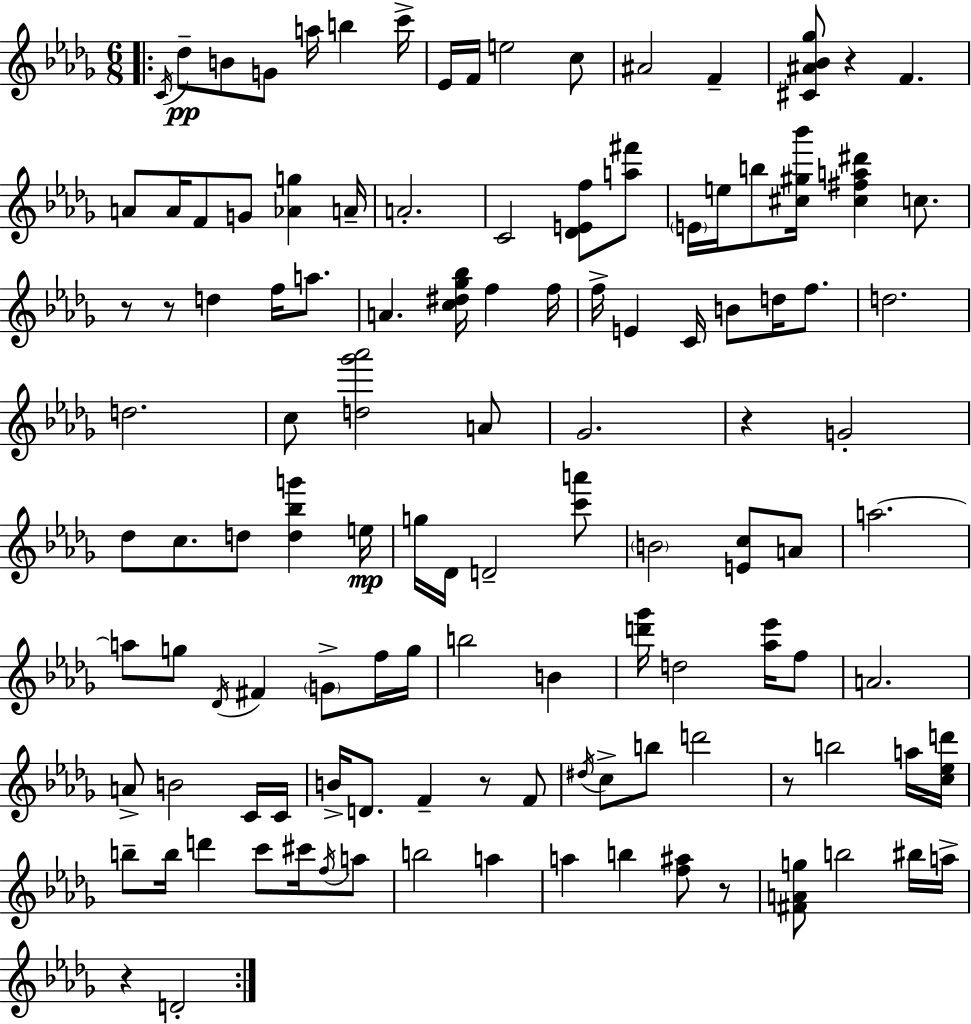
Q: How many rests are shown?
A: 8